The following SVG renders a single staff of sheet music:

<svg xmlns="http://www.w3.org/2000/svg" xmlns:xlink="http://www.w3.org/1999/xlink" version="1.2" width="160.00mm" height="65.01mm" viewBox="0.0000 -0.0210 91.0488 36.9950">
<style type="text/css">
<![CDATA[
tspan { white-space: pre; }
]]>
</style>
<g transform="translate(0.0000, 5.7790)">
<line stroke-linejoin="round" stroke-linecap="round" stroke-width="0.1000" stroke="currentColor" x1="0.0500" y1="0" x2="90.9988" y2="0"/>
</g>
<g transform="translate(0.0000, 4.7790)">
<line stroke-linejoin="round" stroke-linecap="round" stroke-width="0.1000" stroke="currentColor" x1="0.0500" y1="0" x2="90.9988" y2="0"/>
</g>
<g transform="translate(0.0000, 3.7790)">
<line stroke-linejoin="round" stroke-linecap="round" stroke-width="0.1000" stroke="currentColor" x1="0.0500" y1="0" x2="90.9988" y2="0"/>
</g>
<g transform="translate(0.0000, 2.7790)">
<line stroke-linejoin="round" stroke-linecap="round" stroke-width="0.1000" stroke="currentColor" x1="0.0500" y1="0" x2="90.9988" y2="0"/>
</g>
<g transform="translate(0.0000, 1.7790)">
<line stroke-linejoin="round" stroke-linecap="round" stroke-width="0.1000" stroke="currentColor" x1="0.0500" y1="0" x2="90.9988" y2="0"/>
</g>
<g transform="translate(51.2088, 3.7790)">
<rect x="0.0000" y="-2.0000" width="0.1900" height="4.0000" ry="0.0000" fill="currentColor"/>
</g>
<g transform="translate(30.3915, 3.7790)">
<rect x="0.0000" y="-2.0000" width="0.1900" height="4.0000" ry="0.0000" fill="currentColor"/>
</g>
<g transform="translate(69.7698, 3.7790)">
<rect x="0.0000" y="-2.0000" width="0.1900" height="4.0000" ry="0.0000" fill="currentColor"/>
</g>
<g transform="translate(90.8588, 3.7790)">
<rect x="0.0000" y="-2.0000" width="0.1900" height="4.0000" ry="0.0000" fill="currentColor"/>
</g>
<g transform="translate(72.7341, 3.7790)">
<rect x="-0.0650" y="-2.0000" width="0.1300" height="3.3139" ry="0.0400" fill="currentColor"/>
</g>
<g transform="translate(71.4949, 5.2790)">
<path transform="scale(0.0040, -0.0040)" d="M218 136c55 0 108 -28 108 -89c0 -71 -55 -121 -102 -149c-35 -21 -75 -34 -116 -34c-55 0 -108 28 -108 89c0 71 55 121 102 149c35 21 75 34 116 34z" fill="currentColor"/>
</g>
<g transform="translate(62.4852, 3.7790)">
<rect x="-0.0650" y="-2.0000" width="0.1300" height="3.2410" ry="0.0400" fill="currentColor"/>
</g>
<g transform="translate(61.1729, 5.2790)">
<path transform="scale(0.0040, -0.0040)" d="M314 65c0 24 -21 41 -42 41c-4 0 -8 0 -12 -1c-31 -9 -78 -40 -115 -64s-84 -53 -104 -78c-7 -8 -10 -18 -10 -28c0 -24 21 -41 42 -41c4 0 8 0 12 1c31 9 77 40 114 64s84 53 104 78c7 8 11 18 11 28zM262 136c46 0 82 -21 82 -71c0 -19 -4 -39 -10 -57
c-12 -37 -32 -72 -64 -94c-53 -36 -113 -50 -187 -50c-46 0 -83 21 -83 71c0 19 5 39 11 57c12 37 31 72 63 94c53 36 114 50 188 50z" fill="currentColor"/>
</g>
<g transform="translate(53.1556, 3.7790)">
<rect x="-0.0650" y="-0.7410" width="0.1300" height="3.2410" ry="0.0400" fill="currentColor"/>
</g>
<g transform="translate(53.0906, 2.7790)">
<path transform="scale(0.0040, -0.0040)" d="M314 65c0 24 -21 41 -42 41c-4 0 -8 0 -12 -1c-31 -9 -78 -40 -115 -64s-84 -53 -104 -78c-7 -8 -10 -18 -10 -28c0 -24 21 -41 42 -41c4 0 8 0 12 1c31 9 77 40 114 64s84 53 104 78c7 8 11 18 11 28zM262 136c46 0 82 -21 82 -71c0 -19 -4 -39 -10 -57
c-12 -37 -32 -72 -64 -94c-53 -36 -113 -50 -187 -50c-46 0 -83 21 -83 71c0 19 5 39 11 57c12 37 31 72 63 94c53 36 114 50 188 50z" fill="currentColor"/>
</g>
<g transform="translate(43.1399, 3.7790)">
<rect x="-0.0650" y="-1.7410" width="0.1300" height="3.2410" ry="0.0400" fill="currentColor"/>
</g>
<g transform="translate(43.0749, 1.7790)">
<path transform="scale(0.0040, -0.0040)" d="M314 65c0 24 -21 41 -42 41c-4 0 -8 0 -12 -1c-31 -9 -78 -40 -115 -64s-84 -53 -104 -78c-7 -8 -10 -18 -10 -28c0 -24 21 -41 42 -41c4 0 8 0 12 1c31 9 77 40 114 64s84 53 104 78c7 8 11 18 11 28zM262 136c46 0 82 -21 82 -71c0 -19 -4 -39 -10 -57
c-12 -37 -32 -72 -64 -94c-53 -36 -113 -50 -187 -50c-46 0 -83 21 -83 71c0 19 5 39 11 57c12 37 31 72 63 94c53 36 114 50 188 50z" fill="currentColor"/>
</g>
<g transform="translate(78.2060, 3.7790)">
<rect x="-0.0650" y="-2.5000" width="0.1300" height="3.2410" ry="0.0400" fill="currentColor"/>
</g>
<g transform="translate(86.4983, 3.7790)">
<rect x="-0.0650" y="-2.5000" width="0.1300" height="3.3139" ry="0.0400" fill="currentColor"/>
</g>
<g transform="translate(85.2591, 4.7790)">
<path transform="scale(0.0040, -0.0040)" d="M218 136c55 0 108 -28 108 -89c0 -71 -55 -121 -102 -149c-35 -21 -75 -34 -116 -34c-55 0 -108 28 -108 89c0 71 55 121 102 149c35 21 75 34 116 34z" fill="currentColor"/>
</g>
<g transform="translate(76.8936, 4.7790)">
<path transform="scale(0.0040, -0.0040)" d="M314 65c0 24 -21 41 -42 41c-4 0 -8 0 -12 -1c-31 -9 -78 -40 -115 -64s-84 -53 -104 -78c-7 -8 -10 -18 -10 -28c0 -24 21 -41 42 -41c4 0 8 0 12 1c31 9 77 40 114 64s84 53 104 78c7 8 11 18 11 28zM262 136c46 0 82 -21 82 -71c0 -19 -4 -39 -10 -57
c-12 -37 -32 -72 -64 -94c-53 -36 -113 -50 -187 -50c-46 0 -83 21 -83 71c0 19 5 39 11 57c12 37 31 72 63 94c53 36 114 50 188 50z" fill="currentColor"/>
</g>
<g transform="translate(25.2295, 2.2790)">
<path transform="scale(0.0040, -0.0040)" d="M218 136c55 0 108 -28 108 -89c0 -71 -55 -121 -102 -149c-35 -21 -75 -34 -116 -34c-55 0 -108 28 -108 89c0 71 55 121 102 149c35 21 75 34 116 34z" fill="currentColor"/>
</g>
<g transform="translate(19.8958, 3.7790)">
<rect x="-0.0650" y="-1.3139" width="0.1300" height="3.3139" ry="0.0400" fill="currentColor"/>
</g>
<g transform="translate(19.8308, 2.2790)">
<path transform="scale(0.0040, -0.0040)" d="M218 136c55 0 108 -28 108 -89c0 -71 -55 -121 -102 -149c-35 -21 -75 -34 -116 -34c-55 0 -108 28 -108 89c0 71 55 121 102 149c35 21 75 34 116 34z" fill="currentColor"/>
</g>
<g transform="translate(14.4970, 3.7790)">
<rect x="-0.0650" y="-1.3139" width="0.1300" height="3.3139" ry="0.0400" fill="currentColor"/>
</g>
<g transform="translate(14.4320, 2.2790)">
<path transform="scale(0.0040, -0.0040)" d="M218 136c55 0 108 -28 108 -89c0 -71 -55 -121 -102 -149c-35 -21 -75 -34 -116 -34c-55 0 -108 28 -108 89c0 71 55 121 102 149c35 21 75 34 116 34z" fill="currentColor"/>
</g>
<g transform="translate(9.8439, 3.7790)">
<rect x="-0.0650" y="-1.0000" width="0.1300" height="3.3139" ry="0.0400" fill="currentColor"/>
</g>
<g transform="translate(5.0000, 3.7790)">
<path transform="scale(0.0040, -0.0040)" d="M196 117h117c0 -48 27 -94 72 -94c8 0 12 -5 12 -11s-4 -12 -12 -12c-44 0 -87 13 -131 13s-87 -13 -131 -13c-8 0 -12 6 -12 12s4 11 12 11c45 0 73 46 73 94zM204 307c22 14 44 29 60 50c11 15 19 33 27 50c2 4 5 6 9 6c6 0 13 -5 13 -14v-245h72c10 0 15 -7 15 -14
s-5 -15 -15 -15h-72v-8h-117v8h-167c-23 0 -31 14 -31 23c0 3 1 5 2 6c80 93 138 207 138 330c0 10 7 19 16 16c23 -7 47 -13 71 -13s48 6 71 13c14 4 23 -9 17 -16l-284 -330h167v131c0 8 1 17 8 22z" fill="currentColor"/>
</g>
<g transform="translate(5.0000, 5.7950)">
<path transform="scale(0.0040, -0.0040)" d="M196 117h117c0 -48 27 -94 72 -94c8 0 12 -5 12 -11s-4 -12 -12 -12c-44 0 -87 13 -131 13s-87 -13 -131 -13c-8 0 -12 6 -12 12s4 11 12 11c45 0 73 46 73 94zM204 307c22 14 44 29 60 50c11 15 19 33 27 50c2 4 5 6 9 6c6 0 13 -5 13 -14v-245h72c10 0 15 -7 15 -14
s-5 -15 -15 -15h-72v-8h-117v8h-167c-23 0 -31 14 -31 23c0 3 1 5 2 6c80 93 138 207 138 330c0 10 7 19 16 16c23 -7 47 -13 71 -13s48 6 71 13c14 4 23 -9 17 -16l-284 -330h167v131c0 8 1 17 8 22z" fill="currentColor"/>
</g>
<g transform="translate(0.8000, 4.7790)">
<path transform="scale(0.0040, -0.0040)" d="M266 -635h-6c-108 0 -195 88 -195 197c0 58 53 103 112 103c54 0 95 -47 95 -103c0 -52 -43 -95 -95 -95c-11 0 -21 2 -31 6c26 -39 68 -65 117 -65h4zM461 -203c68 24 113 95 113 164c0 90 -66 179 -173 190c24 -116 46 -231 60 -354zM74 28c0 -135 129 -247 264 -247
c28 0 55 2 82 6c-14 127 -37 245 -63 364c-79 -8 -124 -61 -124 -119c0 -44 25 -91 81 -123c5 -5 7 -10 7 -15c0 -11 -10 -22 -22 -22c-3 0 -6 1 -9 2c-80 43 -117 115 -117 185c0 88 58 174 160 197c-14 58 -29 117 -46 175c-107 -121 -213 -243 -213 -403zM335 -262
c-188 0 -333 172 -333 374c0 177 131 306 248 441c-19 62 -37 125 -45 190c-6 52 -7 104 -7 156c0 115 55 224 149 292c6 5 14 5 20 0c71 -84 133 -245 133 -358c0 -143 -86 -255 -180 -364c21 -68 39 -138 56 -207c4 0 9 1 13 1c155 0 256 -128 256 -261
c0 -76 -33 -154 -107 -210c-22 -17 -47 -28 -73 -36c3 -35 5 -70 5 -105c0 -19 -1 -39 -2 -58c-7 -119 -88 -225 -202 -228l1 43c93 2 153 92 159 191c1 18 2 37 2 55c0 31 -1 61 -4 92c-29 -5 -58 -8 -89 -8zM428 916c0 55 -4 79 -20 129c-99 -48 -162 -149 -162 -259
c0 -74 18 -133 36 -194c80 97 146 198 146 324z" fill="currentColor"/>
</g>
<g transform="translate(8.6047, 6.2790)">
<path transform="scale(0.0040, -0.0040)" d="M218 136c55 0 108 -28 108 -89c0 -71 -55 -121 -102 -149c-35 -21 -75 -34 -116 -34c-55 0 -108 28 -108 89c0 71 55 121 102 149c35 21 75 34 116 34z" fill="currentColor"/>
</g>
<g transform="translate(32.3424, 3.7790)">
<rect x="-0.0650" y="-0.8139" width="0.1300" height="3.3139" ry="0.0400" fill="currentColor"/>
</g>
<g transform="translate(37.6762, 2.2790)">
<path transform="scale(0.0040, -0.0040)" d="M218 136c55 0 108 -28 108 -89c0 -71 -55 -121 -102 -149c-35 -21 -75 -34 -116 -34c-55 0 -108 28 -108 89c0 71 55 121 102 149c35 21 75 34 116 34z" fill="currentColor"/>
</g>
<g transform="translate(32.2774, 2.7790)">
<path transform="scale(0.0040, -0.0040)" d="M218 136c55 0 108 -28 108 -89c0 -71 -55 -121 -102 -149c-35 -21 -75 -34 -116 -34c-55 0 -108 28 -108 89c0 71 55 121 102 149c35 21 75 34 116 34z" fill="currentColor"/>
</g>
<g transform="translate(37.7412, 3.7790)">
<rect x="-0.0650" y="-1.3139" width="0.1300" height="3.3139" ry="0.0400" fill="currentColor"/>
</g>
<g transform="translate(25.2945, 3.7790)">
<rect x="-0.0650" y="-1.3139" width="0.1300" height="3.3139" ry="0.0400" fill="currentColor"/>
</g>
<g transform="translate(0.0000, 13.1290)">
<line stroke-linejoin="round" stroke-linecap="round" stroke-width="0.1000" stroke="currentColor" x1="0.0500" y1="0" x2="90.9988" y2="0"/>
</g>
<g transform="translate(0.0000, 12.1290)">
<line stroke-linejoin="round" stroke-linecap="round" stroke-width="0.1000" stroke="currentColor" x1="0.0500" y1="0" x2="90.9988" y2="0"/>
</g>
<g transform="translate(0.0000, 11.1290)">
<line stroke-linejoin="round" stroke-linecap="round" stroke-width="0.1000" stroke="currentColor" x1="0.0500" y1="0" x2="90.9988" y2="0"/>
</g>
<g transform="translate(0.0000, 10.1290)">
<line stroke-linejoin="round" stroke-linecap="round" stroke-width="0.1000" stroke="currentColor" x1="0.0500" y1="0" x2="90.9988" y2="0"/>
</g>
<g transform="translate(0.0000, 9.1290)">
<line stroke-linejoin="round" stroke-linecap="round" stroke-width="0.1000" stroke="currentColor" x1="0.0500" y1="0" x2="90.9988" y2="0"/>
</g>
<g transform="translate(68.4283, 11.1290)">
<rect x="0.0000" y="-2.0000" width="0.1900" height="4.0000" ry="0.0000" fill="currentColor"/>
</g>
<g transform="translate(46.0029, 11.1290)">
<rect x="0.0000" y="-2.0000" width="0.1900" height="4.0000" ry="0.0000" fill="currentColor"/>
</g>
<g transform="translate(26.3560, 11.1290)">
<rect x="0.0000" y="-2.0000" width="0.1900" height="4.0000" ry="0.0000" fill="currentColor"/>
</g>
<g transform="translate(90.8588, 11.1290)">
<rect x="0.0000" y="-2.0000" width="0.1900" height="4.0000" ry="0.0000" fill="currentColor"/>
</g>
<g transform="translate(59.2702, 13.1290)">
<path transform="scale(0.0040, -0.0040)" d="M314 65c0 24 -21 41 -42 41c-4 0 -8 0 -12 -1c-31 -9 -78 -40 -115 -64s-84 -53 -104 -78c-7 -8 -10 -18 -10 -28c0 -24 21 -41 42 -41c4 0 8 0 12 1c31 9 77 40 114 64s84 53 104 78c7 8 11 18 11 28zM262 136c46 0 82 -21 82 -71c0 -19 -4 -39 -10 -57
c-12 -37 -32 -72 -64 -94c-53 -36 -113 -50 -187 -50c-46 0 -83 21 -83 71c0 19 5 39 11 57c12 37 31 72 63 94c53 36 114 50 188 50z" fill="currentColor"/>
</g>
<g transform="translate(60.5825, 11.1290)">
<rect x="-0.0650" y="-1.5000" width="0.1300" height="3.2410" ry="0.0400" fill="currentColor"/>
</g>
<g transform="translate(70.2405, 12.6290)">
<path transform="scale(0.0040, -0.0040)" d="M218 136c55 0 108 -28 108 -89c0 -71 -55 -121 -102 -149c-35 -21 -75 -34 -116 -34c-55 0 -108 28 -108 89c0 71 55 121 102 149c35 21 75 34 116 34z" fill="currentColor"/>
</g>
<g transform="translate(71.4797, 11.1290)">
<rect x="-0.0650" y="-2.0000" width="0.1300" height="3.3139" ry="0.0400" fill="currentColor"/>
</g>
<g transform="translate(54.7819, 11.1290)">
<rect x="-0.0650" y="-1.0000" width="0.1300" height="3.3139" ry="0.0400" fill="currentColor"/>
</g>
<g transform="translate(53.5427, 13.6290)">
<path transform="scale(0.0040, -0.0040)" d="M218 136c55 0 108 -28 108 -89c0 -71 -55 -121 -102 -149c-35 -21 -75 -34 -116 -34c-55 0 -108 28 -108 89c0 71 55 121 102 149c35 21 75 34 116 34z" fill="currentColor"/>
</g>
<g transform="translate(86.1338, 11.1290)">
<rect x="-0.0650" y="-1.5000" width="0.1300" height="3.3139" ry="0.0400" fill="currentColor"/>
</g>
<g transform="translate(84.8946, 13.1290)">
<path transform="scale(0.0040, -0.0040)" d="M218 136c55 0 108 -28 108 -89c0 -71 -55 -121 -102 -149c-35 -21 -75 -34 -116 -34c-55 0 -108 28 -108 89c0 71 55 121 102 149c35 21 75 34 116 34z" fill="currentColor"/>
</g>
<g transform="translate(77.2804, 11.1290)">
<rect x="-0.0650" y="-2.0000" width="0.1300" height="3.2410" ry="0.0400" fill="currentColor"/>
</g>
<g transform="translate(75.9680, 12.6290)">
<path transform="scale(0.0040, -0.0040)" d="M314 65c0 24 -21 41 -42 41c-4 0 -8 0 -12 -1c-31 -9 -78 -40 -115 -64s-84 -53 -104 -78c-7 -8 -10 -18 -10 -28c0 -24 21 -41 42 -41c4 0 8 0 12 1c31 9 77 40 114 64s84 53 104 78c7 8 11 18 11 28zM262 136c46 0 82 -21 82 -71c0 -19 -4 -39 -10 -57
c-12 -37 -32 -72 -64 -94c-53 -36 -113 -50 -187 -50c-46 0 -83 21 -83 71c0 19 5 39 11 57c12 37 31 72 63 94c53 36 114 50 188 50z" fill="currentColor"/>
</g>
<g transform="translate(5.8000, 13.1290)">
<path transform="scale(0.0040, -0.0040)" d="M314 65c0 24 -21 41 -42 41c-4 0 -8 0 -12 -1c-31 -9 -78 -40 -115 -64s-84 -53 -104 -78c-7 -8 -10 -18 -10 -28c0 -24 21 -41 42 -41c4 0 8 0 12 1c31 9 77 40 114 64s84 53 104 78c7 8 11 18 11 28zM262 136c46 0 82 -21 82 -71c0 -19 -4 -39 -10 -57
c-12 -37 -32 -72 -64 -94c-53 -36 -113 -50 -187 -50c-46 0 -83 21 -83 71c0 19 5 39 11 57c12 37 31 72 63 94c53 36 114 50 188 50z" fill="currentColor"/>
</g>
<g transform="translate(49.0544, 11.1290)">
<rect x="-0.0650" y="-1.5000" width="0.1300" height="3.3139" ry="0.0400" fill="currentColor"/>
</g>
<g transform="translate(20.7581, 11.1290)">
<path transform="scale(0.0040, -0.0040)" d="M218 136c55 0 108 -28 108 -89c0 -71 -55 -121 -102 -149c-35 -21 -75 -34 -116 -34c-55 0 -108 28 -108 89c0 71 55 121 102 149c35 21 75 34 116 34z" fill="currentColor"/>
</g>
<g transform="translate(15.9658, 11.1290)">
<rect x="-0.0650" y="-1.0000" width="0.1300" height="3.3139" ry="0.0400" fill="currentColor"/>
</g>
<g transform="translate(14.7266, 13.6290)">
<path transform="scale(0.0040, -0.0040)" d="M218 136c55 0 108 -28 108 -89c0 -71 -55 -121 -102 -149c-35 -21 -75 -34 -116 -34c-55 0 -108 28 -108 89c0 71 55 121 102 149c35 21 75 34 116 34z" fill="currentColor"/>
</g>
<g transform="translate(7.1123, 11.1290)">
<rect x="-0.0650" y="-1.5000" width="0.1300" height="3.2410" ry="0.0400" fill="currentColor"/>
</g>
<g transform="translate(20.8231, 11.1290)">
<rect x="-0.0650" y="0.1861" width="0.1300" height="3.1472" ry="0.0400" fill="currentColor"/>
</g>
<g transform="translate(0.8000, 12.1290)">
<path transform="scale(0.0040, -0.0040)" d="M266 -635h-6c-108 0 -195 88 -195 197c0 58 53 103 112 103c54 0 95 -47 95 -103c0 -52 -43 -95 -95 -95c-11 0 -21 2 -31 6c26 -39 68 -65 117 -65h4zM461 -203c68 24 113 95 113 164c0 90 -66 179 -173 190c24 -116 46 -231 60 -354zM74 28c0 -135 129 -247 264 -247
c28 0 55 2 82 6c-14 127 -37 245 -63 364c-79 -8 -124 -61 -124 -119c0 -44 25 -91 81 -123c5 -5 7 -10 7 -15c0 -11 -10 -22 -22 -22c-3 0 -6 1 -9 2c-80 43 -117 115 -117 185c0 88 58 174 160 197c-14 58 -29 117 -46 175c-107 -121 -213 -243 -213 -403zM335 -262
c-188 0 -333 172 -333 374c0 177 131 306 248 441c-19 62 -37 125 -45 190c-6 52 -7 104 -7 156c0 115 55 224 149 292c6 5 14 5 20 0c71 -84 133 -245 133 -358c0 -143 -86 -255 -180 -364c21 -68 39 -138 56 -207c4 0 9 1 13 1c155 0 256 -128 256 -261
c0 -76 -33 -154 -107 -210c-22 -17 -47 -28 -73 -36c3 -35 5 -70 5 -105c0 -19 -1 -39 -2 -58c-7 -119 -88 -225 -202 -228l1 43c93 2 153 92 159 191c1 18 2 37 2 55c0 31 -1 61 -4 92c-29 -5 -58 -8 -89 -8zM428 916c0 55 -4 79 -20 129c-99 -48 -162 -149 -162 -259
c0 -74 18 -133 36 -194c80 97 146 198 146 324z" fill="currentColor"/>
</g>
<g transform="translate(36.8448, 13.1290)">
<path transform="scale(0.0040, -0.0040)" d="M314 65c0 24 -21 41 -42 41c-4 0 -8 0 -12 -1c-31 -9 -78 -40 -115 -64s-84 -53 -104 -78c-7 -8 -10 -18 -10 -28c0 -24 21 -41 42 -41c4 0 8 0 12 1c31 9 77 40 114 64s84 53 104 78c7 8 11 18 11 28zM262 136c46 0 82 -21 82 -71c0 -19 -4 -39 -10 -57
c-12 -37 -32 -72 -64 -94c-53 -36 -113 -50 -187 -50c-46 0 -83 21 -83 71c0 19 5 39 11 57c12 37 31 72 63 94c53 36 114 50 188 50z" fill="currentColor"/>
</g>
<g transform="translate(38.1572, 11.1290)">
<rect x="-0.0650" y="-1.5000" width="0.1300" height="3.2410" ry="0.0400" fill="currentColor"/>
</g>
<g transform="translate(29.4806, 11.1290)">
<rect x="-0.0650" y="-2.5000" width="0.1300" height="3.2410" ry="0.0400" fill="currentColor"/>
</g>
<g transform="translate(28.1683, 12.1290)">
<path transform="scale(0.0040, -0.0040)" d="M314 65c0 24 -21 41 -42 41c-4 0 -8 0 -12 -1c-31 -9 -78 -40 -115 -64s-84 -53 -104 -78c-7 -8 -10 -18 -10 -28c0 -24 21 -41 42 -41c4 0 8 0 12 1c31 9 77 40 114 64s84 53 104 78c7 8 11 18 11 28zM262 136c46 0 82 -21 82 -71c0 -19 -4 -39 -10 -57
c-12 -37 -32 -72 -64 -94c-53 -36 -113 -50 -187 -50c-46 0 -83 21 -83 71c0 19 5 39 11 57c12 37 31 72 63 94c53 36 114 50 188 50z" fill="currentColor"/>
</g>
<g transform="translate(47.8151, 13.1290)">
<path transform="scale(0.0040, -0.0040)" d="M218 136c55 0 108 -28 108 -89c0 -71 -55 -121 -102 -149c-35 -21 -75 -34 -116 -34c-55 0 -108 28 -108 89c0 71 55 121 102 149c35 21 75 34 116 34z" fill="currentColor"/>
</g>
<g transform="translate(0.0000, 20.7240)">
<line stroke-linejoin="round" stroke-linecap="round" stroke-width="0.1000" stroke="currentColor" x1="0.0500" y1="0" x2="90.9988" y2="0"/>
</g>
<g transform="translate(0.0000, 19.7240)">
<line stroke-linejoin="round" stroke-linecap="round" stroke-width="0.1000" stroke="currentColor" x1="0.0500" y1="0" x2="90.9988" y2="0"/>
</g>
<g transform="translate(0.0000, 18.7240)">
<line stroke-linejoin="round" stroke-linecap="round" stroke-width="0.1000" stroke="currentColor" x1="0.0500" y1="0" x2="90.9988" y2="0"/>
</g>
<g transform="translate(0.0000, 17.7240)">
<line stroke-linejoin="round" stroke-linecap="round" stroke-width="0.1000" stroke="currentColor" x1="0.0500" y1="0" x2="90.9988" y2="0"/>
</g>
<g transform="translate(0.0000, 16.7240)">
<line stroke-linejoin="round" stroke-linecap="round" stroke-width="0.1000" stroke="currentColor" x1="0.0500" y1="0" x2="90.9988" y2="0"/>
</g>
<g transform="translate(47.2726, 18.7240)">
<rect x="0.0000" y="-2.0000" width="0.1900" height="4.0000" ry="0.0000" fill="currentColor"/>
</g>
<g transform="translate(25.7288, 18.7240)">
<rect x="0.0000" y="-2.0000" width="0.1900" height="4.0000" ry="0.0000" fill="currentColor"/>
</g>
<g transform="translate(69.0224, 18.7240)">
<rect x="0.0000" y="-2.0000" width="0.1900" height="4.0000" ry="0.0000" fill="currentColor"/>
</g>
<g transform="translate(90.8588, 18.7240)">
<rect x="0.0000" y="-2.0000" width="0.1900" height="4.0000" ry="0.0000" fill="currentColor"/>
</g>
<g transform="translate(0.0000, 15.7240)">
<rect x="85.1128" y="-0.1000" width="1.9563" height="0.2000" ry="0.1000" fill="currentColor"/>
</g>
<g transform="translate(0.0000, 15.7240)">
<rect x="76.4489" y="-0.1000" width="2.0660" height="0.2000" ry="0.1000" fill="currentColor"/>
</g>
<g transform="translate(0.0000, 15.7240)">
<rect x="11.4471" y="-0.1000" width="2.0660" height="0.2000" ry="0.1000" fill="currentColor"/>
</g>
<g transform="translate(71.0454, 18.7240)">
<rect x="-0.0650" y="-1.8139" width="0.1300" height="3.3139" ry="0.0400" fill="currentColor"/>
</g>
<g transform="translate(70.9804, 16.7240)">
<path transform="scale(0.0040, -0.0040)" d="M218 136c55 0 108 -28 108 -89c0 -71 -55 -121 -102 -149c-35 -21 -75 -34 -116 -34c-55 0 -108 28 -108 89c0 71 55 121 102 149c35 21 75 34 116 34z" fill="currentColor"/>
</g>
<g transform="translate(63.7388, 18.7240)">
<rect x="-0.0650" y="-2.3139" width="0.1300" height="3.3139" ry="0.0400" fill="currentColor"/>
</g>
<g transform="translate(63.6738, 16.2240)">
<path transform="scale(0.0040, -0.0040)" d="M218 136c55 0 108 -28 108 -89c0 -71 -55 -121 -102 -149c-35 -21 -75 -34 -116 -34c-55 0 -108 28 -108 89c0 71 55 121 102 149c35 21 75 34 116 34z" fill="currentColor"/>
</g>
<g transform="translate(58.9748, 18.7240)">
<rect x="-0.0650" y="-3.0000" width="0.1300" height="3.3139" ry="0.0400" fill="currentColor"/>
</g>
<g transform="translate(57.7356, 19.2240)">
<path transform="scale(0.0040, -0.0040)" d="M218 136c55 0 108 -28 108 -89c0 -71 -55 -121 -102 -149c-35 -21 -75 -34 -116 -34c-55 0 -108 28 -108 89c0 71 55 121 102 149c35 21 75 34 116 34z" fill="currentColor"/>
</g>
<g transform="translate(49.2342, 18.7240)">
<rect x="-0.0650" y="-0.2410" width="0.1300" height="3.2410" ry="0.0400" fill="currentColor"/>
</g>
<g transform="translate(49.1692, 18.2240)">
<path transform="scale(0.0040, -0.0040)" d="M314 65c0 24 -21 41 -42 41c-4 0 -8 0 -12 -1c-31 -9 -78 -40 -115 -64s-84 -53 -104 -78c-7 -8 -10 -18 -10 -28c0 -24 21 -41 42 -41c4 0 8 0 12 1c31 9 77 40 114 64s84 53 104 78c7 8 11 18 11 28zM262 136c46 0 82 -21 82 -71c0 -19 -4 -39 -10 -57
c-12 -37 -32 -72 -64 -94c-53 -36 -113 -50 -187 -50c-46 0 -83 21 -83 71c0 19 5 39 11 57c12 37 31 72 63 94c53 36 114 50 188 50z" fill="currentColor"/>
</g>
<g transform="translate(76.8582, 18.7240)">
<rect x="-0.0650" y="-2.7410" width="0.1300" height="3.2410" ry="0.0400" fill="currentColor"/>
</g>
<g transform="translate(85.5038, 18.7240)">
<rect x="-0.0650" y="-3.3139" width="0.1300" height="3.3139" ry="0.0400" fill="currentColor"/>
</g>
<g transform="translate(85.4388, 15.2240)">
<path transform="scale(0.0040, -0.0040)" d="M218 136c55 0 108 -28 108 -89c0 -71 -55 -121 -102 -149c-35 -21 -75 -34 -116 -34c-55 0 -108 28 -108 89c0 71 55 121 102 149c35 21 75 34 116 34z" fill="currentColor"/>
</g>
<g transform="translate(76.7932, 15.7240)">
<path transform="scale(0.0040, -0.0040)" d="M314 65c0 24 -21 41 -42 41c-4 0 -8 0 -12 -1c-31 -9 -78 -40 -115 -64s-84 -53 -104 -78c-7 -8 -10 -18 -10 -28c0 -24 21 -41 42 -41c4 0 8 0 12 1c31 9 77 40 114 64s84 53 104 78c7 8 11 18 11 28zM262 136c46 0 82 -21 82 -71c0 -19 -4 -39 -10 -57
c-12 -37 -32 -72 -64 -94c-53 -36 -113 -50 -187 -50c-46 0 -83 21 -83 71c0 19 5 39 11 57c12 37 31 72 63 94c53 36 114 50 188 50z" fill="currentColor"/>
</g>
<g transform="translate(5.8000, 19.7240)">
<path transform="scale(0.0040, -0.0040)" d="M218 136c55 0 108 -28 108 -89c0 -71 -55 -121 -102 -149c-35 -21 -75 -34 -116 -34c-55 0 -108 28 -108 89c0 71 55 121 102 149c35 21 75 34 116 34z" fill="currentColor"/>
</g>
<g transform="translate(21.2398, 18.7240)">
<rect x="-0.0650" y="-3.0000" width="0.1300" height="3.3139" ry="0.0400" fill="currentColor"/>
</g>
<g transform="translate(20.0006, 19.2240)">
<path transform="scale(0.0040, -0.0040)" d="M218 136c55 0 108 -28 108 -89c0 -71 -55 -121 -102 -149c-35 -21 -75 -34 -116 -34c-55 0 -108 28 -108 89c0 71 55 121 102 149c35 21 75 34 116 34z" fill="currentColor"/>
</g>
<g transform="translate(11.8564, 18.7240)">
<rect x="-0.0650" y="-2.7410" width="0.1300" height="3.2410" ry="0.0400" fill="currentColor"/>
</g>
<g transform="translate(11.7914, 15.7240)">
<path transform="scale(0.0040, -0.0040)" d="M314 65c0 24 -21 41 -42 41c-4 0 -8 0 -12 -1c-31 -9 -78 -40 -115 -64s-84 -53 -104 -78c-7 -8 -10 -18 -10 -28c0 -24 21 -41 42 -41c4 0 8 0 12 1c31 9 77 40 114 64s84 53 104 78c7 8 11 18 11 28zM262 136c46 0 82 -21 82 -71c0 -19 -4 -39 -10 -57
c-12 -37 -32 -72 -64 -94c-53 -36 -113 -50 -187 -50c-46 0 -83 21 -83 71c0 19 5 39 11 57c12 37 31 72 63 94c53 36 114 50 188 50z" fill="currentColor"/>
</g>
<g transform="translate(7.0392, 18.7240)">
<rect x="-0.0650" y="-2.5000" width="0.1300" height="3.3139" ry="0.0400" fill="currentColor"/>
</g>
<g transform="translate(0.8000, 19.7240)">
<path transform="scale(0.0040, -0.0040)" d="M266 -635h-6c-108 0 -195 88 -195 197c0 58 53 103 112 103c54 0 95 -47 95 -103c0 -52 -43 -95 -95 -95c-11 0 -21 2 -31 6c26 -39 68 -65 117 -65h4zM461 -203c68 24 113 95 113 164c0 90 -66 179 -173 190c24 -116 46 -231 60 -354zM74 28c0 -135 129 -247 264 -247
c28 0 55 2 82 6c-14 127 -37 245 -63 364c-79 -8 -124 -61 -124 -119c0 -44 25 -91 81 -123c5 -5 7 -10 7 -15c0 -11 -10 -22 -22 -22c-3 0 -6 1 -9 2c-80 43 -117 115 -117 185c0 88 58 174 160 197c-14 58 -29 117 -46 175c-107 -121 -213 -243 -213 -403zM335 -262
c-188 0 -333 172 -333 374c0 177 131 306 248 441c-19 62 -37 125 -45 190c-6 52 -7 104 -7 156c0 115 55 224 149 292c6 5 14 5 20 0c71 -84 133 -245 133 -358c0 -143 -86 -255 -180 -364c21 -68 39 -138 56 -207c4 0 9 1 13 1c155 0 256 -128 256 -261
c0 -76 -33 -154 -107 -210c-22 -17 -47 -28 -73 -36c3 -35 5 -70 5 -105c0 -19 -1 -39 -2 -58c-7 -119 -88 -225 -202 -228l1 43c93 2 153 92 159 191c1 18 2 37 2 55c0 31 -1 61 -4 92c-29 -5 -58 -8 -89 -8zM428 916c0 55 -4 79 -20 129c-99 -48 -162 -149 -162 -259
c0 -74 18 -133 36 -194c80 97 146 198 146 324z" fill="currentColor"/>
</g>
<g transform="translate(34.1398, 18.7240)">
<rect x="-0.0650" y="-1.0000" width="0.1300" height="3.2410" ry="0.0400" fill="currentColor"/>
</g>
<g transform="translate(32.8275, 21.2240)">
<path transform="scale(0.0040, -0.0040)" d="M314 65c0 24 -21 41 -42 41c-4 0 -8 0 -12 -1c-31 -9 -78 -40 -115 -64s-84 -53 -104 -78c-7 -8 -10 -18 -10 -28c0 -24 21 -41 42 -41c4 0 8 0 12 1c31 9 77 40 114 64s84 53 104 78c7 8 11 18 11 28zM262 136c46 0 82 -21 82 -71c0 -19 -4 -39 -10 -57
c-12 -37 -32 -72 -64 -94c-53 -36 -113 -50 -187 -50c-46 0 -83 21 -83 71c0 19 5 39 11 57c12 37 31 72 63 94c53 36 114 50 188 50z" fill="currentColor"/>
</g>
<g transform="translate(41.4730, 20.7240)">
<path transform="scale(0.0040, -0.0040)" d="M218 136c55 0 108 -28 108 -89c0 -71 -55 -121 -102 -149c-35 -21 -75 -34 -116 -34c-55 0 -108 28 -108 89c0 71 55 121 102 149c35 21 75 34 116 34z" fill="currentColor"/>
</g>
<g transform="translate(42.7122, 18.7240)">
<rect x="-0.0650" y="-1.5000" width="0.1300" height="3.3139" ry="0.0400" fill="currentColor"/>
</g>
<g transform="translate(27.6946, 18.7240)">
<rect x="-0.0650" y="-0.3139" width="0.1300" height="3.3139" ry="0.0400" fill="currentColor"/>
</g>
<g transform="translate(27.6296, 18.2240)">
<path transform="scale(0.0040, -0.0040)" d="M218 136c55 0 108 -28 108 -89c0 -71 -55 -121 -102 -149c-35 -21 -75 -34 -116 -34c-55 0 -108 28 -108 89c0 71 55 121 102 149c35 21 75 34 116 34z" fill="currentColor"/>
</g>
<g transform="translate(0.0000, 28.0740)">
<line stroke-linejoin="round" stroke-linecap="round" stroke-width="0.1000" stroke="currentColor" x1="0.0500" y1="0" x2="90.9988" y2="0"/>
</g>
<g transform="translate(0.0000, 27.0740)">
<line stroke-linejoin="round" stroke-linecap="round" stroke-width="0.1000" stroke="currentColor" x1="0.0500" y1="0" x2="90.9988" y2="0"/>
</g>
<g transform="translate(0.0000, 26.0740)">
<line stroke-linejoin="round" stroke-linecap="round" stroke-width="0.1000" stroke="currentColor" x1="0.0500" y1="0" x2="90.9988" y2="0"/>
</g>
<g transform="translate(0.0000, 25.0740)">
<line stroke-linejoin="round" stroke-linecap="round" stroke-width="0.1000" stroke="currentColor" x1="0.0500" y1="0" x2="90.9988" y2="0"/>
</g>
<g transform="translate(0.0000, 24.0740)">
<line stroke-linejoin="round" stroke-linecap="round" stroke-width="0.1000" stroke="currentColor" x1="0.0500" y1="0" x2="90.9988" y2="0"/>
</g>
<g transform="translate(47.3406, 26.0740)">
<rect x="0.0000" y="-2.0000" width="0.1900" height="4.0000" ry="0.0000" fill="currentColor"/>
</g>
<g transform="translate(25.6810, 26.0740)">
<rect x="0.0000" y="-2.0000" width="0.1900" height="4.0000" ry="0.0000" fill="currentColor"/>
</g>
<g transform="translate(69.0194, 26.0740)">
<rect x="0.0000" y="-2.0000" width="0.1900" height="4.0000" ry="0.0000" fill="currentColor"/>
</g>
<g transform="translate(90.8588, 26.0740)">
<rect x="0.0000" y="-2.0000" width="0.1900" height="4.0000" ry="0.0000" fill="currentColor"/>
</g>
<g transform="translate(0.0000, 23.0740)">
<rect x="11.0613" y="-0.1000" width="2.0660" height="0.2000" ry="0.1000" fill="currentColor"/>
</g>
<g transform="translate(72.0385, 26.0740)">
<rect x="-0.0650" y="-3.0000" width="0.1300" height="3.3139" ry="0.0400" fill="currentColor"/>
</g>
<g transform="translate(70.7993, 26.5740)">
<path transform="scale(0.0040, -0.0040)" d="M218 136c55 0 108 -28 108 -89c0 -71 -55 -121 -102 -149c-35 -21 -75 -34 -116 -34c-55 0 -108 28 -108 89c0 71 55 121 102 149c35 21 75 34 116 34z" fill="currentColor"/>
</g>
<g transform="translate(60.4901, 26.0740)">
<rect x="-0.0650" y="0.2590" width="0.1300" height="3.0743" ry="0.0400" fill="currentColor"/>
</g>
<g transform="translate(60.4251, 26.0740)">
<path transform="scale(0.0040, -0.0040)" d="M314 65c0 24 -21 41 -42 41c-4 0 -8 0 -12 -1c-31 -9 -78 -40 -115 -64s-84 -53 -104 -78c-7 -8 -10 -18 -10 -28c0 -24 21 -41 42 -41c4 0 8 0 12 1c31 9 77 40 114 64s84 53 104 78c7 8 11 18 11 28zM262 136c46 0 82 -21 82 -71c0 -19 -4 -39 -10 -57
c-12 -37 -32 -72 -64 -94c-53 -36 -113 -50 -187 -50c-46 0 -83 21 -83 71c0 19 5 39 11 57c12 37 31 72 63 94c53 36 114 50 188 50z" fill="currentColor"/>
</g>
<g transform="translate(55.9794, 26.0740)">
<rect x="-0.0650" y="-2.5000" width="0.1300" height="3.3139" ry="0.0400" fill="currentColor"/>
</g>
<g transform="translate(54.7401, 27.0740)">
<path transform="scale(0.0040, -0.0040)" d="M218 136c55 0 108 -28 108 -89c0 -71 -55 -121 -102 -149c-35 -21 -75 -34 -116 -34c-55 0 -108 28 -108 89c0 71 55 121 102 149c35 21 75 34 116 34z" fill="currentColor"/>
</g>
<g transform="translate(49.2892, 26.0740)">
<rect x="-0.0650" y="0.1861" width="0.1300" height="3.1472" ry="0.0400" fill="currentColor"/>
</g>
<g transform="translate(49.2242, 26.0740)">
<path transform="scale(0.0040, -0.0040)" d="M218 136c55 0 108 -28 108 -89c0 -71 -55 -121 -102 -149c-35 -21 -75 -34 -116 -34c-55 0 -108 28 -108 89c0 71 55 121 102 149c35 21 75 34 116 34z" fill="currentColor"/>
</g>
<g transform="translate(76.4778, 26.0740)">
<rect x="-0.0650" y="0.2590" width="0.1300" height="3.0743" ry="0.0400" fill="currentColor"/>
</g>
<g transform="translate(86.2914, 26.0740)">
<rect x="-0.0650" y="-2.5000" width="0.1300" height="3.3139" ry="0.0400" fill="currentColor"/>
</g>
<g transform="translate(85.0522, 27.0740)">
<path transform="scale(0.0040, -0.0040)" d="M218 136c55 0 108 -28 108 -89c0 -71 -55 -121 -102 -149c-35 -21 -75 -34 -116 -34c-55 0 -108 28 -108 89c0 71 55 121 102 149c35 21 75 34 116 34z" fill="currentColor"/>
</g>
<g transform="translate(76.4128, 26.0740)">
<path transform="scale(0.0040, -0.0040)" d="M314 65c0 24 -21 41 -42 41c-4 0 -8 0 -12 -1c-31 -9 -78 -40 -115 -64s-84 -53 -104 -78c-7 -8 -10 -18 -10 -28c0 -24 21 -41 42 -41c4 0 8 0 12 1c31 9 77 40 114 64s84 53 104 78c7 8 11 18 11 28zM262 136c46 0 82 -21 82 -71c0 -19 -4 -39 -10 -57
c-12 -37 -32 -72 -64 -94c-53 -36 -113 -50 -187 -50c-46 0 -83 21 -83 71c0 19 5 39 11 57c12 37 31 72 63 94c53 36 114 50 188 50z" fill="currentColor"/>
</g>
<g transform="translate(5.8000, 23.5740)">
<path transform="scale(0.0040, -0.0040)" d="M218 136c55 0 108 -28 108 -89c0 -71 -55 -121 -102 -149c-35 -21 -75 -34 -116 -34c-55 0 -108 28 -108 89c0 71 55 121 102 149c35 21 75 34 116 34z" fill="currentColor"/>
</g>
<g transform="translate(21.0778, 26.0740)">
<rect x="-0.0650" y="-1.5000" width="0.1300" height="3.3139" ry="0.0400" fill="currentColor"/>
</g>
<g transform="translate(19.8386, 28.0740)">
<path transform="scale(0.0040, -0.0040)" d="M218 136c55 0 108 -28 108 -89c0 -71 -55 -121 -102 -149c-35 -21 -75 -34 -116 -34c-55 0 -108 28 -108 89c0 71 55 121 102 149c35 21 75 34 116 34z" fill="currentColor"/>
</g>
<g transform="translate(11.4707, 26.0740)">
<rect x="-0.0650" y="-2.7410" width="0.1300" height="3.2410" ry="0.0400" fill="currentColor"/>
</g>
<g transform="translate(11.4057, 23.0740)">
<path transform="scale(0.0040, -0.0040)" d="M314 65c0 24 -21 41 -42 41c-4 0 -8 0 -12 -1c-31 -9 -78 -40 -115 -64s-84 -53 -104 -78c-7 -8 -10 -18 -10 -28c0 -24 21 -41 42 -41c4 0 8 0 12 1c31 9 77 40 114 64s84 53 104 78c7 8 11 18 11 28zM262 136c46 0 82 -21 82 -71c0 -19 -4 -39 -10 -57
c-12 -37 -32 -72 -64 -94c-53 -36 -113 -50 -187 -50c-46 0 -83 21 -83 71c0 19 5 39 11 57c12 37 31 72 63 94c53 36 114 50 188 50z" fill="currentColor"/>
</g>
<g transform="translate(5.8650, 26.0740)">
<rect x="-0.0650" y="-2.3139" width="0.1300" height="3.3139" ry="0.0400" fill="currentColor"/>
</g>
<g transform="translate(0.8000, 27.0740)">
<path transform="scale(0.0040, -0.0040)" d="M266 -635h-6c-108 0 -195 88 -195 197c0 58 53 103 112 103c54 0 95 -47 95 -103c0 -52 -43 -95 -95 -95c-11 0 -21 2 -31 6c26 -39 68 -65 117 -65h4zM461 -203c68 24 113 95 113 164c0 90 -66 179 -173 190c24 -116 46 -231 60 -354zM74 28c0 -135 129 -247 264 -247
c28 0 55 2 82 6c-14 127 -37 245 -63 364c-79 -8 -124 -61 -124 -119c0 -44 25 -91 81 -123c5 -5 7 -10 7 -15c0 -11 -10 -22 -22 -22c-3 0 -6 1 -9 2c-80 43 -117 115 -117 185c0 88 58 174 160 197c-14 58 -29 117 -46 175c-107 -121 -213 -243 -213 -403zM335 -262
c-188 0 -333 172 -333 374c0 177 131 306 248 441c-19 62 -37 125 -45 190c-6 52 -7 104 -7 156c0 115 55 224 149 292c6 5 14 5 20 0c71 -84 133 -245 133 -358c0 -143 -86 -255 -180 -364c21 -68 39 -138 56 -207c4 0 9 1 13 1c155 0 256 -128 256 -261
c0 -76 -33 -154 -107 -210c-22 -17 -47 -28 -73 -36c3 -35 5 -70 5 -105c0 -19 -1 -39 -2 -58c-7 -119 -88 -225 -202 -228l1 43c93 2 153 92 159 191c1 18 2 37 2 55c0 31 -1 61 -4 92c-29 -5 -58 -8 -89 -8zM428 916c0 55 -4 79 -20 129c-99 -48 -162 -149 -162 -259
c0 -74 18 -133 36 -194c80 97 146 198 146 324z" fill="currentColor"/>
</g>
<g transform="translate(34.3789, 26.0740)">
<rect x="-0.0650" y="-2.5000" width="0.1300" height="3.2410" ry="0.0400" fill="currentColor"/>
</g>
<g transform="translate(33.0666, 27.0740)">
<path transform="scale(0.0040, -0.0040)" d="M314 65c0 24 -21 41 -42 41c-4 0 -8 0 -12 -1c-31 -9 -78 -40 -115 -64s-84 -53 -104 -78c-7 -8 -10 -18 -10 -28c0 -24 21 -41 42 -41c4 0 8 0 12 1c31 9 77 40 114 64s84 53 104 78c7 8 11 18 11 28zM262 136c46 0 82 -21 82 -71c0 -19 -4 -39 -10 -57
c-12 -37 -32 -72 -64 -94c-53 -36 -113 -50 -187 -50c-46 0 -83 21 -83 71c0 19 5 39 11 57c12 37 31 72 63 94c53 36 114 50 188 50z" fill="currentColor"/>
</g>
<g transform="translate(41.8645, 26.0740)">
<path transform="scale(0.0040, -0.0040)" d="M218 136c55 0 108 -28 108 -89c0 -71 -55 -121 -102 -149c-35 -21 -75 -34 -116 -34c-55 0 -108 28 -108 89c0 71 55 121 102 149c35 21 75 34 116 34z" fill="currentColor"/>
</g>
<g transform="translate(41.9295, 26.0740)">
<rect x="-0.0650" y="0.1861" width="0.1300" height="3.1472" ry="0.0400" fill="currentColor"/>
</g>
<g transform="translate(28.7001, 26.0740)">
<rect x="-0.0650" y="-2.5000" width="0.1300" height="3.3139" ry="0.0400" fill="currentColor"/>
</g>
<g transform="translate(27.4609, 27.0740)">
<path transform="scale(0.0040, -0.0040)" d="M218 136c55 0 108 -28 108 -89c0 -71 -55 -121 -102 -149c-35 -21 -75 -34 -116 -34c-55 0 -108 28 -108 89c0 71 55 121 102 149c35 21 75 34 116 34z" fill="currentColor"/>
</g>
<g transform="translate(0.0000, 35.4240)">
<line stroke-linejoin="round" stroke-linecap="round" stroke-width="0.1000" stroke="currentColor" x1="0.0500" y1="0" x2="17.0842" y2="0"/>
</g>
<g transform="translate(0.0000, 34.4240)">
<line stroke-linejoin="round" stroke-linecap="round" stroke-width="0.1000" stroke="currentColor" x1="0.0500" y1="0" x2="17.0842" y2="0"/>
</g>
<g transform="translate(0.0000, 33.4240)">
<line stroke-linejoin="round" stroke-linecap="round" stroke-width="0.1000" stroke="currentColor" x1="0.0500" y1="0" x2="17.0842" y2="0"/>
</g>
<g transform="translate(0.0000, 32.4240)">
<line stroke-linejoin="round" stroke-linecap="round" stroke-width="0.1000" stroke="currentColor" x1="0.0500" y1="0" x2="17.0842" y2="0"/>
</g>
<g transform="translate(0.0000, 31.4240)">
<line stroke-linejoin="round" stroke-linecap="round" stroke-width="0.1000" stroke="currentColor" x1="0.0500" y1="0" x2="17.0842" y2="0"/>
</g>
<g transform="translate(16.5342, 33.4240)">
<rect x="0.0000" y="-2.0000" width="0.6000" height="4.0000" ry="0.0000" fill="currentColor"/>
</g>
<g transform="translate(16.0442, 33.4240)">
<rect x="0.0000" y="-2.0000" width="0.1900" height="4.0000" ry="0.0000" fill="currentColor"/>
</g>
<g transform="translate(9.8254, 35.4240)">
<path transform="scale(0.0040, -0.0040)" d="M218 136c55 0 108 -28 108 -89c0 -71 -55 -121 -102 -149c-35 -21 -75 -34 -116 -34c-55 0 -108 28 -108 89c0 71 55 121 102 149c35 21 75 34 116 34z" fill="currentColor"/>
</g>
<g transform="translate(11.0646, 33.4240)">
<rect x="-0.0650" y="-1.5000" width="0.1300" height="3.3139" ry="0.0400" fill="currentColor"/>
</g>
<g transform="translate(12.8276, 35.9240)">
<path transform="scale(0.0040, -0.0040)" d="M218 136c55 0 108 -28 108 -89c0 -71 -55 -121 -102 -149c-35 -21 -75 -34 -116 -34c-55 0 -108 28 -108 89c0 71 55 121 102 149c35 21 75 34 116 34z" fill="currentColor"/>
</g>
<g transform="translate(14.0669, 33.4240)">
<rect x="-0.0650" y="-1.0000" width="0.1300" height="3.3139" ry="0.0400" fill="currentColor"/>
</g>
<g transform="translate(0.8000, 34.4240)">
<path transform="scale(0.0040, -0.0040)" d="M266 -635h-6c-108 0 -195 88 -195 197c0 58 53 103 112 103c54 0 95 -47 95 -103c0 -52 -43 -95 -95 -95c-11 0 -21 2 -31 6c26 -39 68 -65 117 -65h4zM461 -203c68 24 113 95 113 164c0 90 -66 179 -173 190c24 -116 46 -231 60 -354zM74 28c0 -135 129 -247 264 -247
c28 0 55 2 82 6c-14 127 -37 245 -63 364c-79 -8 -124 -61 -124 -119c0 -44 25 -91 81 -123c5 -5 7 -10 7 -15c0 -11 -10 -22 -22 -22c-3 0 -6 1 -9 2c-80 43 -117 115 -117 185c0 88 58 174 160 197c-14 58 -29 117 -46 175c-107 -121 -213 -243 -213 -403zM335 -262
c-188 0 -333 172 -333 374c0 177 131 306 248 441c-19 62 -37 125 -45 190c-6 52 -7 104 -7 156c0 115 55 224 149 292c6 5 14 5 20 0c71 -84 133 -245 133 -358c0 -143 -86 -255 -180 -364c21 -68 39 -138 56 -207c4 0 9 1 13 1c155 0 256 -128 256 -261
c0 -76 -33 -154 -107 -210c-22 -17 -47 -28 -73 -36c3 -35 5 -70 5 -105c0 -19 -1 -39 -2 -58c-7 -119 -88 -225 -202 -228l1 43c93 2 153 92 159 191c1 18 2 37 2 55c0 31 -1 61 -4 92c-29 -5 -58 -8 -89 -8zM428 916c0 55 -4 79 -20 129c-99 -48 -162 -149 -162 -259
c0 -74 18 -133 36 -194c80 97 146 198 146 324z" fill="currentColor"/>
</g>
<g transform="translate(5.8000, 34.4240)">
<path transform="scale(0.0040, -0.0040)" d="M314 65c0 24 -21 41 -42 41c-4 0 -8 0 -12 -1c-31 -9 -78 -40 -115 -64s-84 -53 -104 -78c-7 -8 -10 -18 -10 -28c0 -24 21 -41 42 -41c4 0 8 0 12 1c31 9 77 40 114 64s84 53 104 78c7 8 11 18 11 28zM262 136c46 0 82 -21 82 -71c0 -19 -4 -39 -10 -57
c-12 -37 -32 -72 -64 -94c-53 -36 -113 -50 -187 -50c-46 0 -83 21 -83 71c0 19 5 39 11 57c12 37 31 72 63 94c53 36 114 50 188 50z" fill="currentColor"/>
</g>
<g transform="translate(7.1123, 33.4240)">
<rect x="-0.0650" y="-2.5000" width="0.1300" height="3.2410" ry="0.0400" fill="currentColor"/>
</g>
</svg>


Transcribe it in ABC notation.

X:1
T:
M:4/4
L:1/8
K:C
D2 e2 e2 e2 | d2 e2 f4 | d4 F4 | F2 G4 G2 |
E4 D2 B2 | G4 E4 | E2 D2 E4 | F2 F4 E2 |
G2 a4 A2 | c2 D4 E2 | c4 A2 g2 | f2 a4 b2 |
g2 a4 E2 | G2 G4 B2 | B2 G2 B4 | A2 B4 G2 |
G4 E2 D2 |]